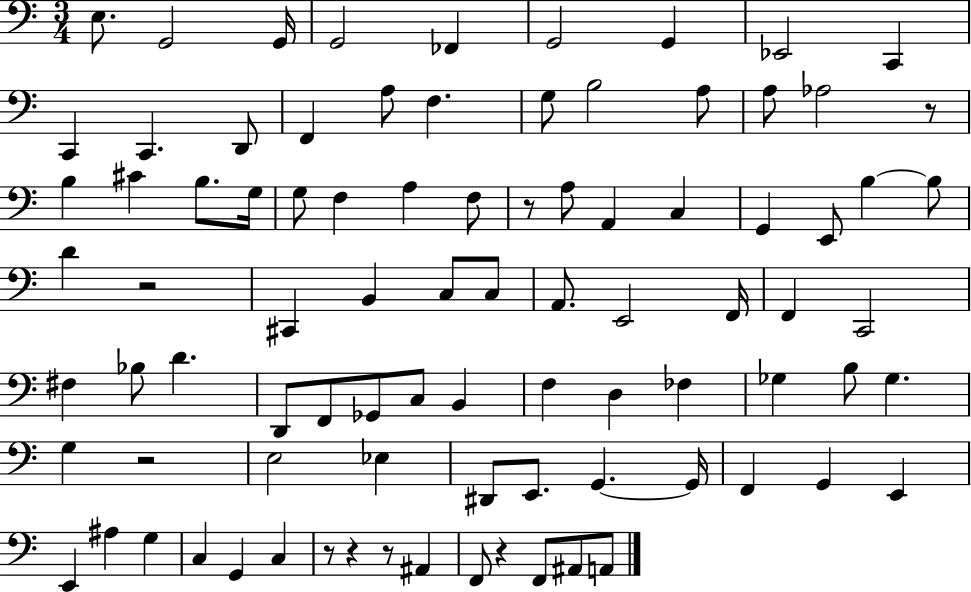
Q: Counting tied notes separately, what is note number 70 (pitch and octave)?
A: E2